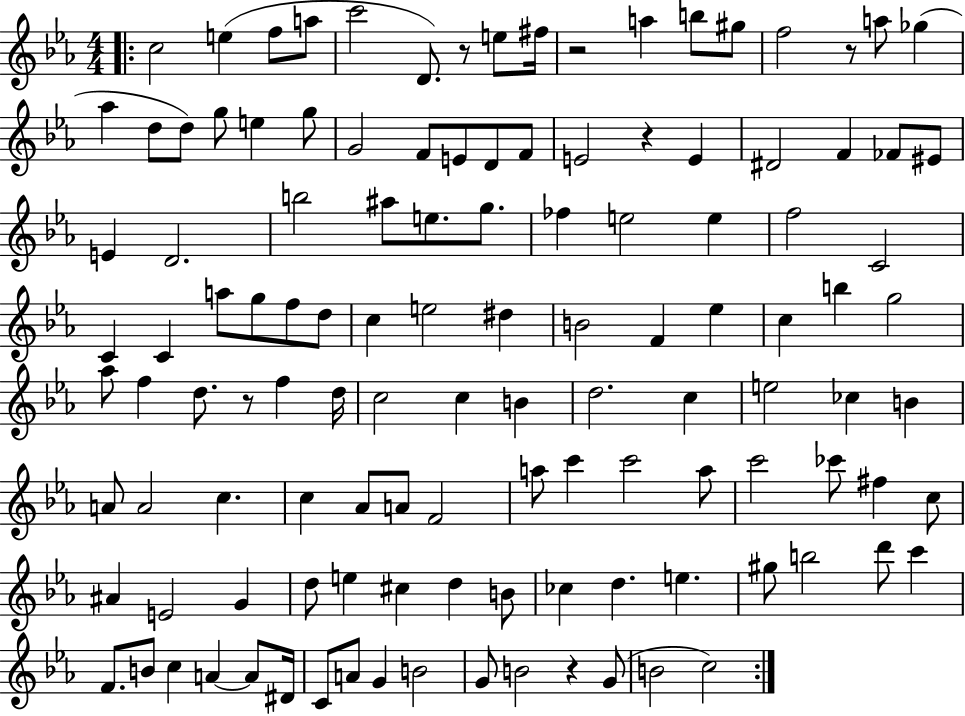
C5/h E5/q F5/e A5/e C6/h D4/e. R/e E5/e F#5/s R/h A5/q B5/e G#5/e F5/h R/e A5/e Gb5/q Ab5/q D5/e D5/e G5/e E5/q G5/e G4/h F4/e E4/e D4/e F4/e E4/h R/q E4/q D#4/h F4/q Fb4/e E#4/e E4/q D4/h. B5/h A#5/e E5/e. G5/e. Fb5/q E5/h E5/q F5/h C4/h C4/q C4/q A5/e G5/e F5/e D5/e C5/q E5/h D#5/q B4/h F4/q Eb5/q C5/q B5/q G5/h Ab5/e F5/q D5/e. R/e F5/q D5/s C5/h C5/q B4/q D5/h. C5/q E5/h Cb5/q B4/q A4/e A4/h C5/q. C5/q Ab4/e A4/e F4/h A5/e C6/q C6/h A5/e C6/h Cb6/e F#5/q C5/e A#4/q E4/h G4/q D5/e E5/q C#5/q D5/q B4/e Cb5/q D5/q. E5/q. G#5/e B5/h D6/e C6/q F4/e. B4/e C5/q A4/q A4/e D#4/s C4/e A4/e G4/q B4/h G4/e B4/h R/q G4/e B4/h C5/h